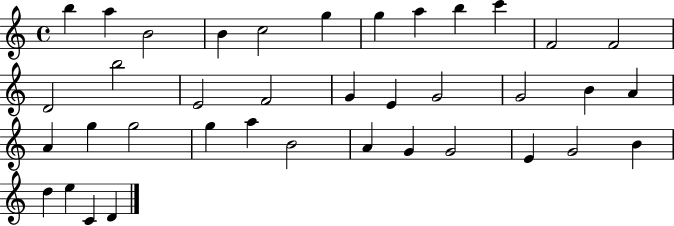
B5/q A5/q B4/h B4/q C5/h G5/q G5/q A5/q B5/q C6/q F4/h F4/h D4/h B5/h E4/h F4/h G4/q E4/q G4/h G4/h B4/q A4/q A4/q G5/q G5/h G5/q A5/q B4/h A4/q G4/q G4/h E4/q G4/h B4/q D5/q E5/q C4/q D4/q